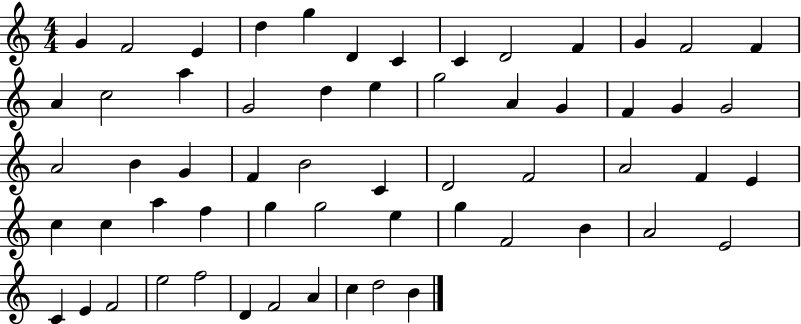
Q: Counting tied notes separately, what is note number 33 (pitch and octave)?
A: F4